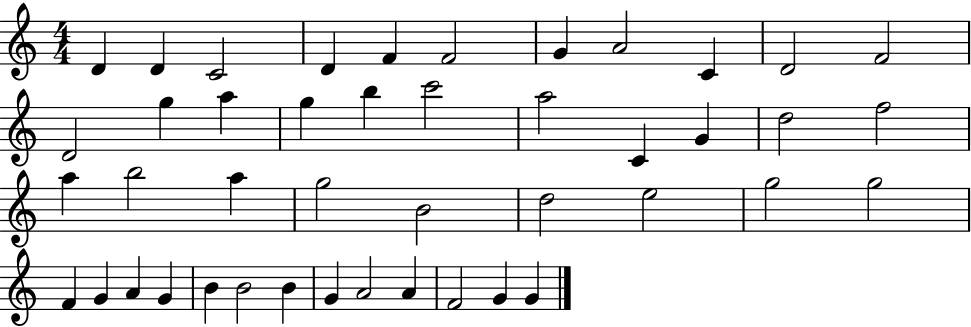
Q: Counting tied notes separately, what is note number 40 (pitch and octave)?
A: A4